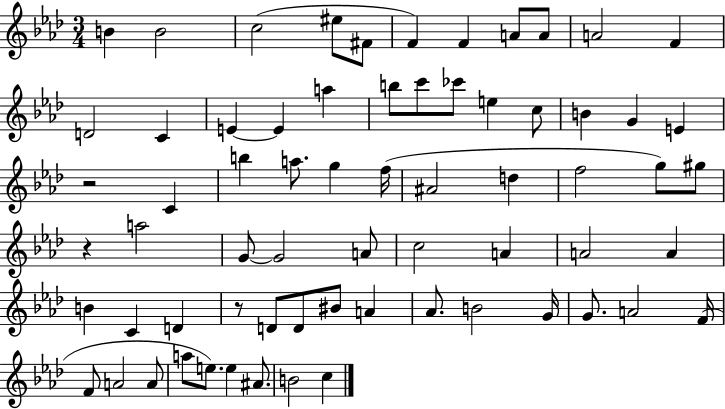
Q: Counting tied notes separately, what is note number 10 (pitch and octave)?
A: A4